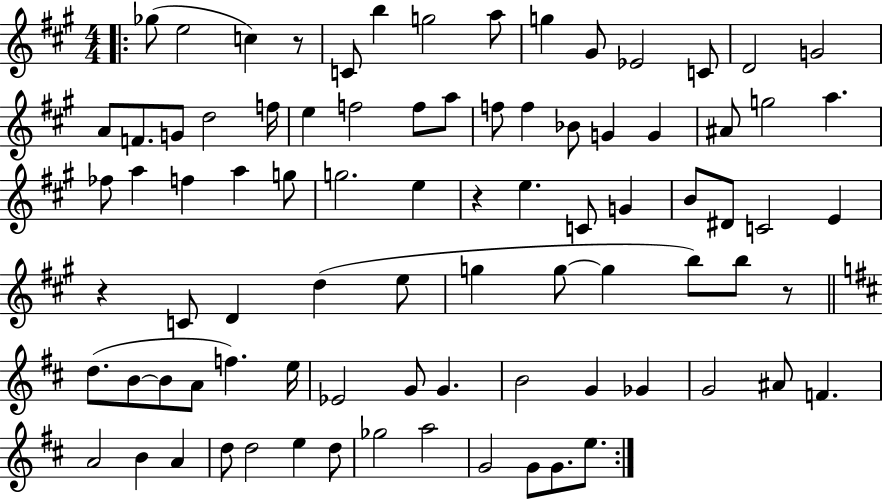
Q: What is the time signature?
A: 4/4